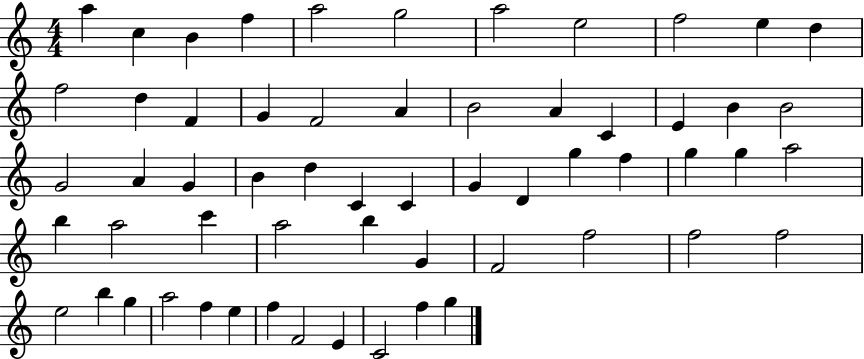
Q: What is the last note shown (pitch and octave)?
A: G5